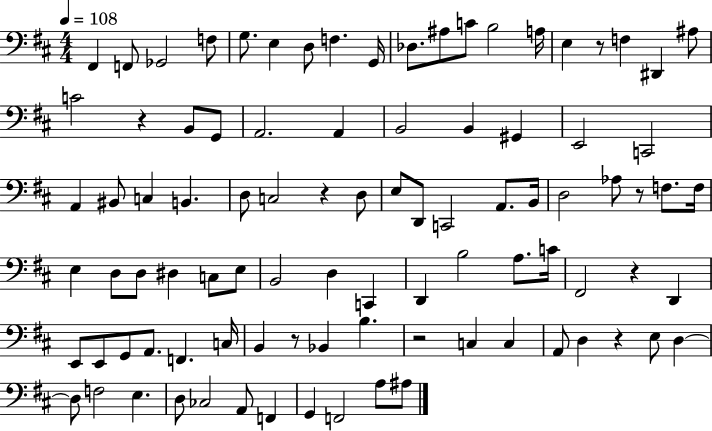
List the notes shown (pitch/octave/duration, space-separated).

F#2/q F2/e Gb2/h F3/e G3/e. E3/q D3/e F3/q. G2/s Db3/e. A#3/e C4/e B3/h A3/s E3/q R/e F3/q D#2/q A#3/e C4/h R/q B2/e G2/e A2/h. A2/q B2/h B2/q G#2/q E2/h C2/h A2/q B#2/e C3/q B2/q. D3/e C3/h R/q D3/e E3/e D2/e C2/h A2/e. B2/s D3/h Ab3/e R/e F3/e. F3/s E3/q D3/e D3/e D#3/q C3/e E3/e B2/h D3/q C2/q D2/q B3/h A3/e. C4/s F#2/h R/q D2/q E2/e E2/e G2/e A2/e. F2/q. C3/s B2/q R/e Bb2/q B3/q. R/h C3/q C3/q A2/e D3/q R/q E3/e D3/q D3/e F3/h E3/q. D3/e Cb3/h A2/e F2/q G2/q F2/h A3/e A#3/e